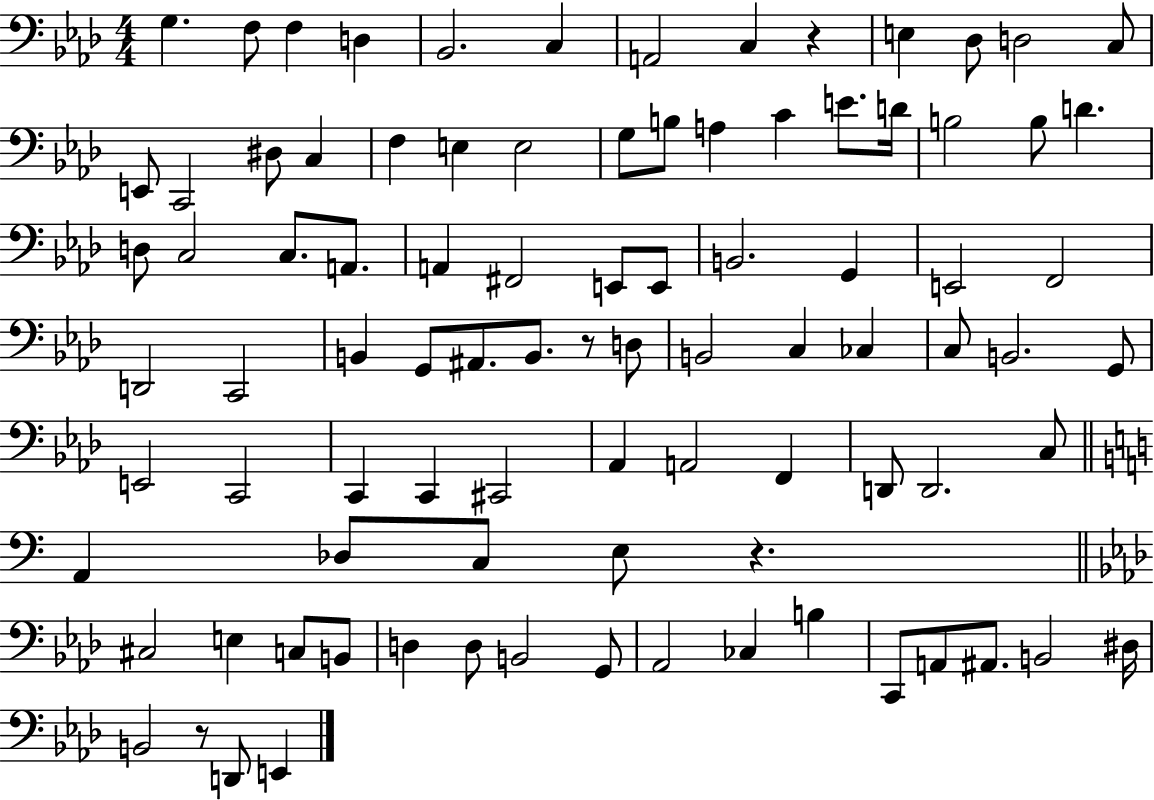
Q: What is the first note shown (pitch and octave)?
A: G3